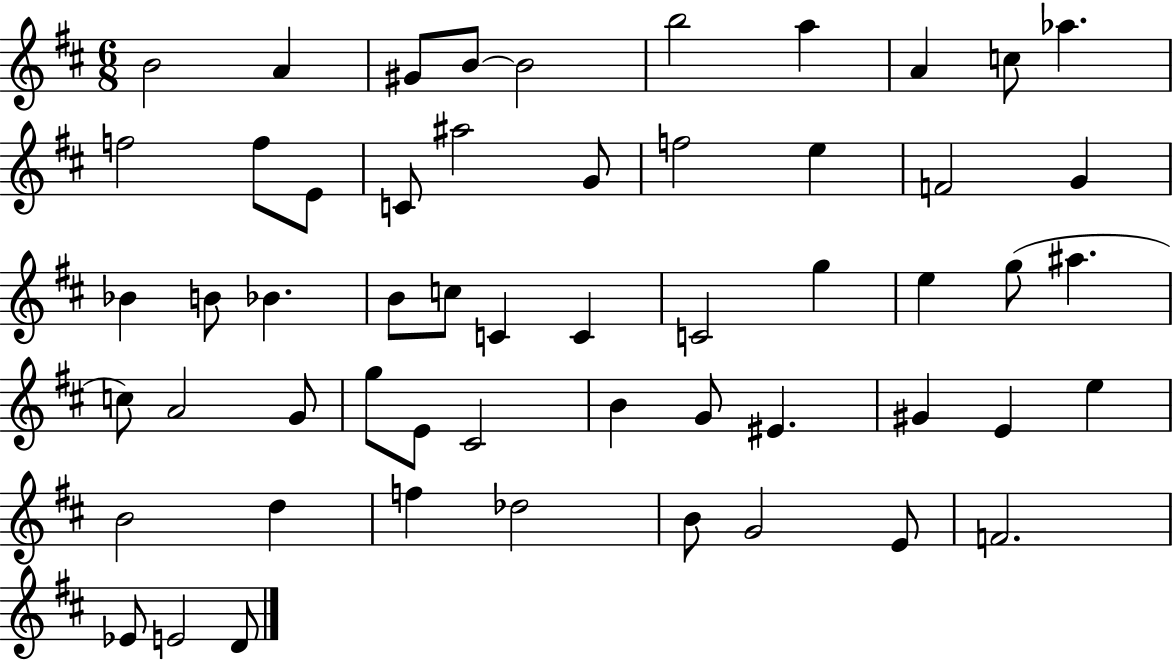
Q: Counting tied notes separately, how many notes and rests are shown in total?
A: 55